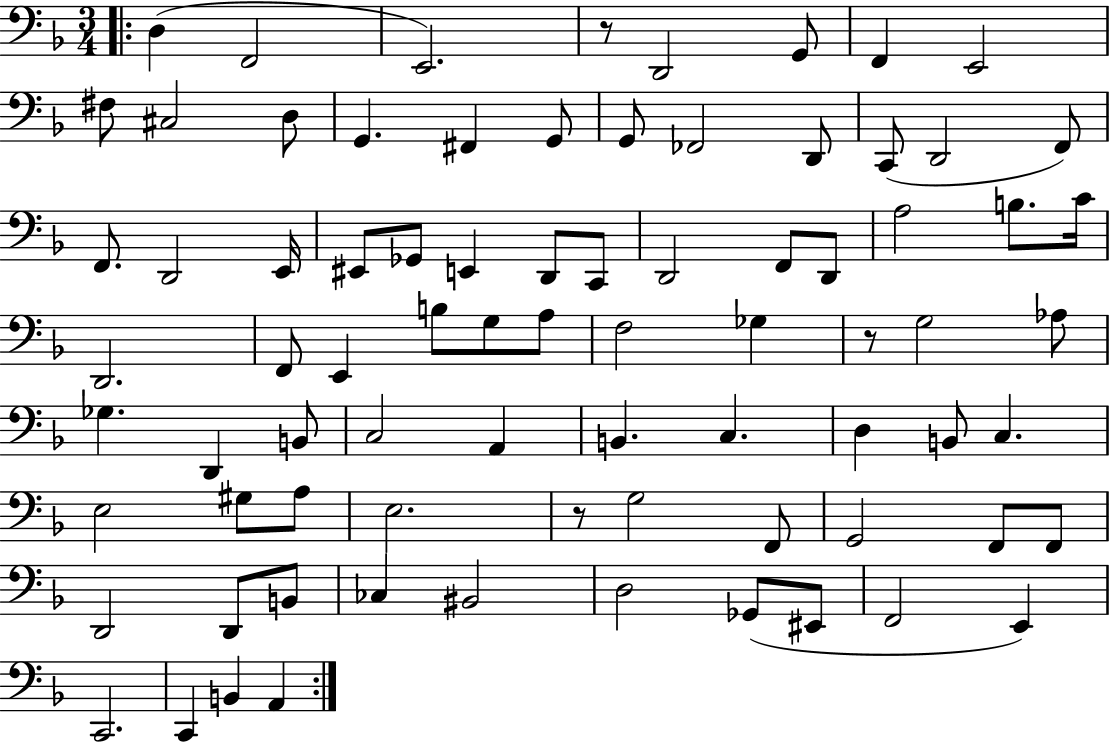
{
  \clef bass
  \numericTimeSignature
  \time 3/4
  \key f \major
  \repeat volta 2 { \bar ".|:" d4( f,2 | e,2.) | r8 d,2 g,8 | f,4 e,2 | \break fis8 cis2 d8 | g,4. fis,4 g,8 | g,8 fes,2 d,8 | c,8( d,2 f,8) | \break f,8. d,2 e,16 | eis,8 ges,8 e,4 d,8 c,8 | d,2 f,8 d,8 | a2 b8. c'16 | \break d,2. | f,8 e,4 b8 g8 a8 | f2 ges4 | r8 g2 aes8 | \break ges4. d,4 b,8 | c2 a,4 | b,4. c4. | d4 b,8 c4. | \break e2 gis8 a8 | e2. | r8 g2 f,8 | g,2 f,8 f,8 | \break d,2 d,8 b,8 | ces4 bis,2 | d2 ges,8( eis,8 | f,2 e,4) | \break c,2. | c,4 b,4 a,4 | }
}